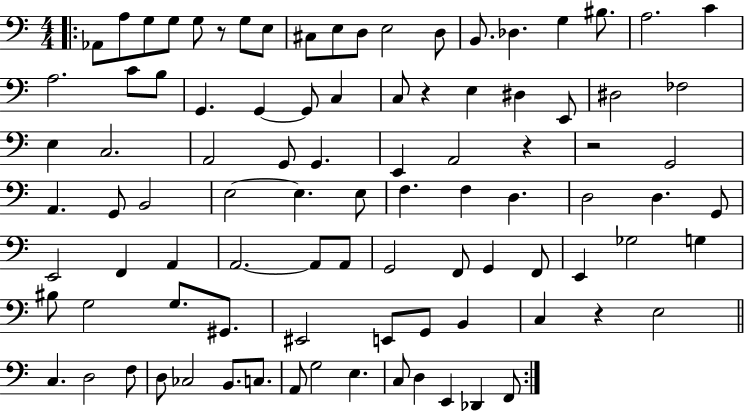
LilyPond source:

{
  \clef bass
  \numericTimeSignature
  \time 4/4
  \key c \major
  \repeat volta 2 { \bar ".|:" aes,8 a8 g8 g8 g8 r8 g8 e8 | cis8 e8 d8 e2 d8 | b,8. des4. g4 bis8. | a2. c'4 | \break a2. c'8 b8 | g,4. g,4~ g,8 c4 | c8 r4 e4 dis4 e,8 | dis2 fes2 | \break e4 c2. | a,2 g,8 g,4. | e,4 a,2 r4 | r2 g,2 | \break a,4. g,8 b,2 | e2~ e4. e8 | f4. f4 d4. | d2 d4. g,8 | \break e,2 f,4 a,4 | a,2.~ a,8 a,8 | g,2 f,8 g,4 f,8 | e,4 ges2 g4 | \break bis8 g2 g8. gis,8. | eis,2 e,8 g,8 b,4 | c4 r4 e2 | \bar "||" \break \key c \major c4. d2 f8 | d8 ces2 b,8. c8. | a,8 g2 e4. | c8 d4 e,4 des,4 f,8 | \break }
}